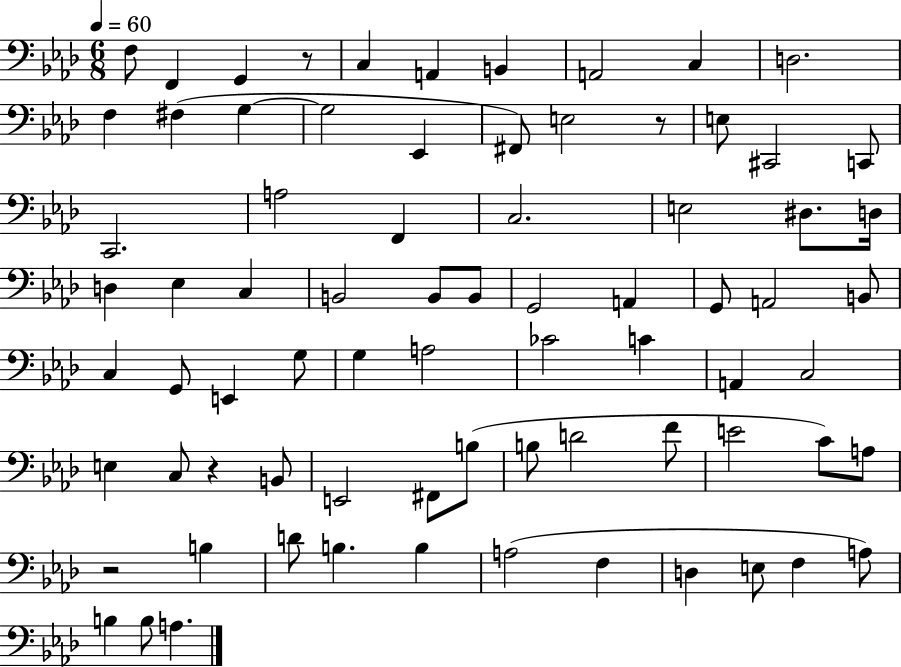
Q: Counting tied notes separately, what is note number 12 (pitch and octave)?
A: G3